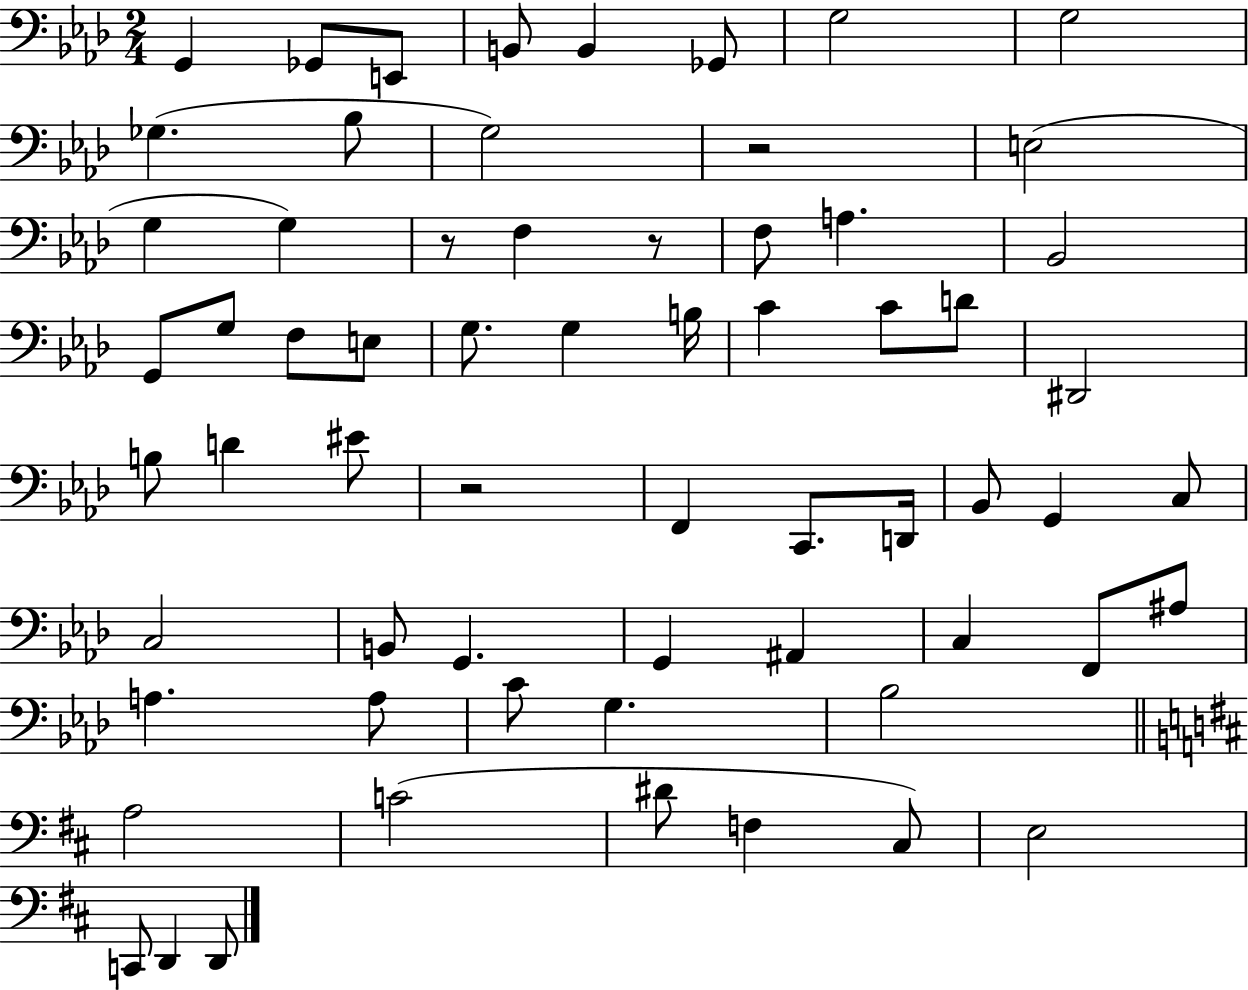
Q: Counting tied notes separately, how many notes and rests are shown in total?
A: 64